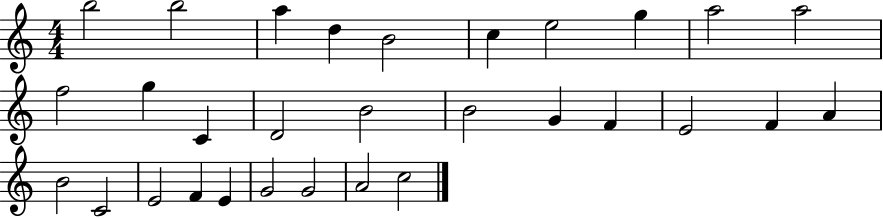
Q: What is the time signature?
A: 4/4